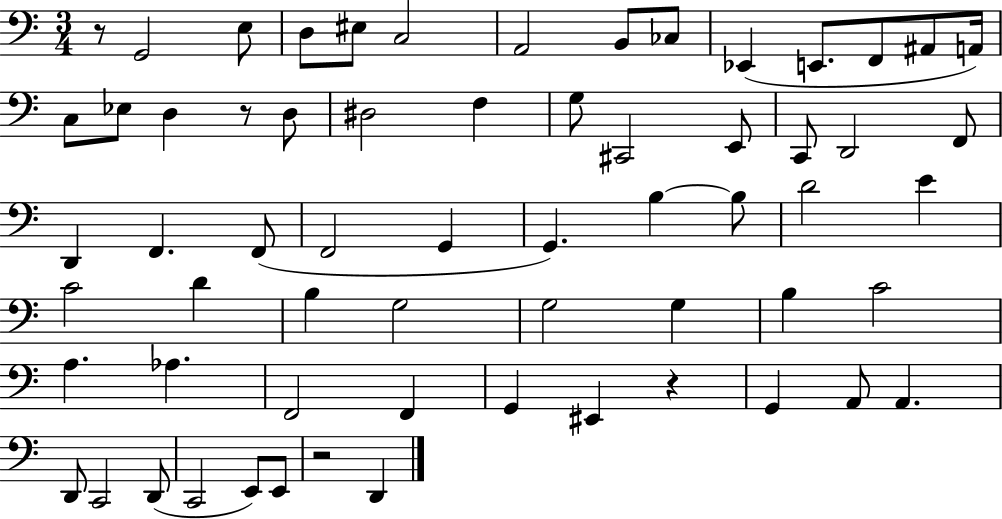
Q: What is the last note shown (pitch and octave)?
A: D2